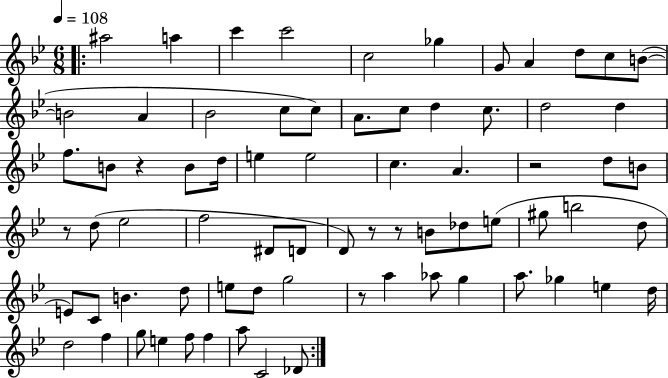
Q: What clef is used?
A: treble